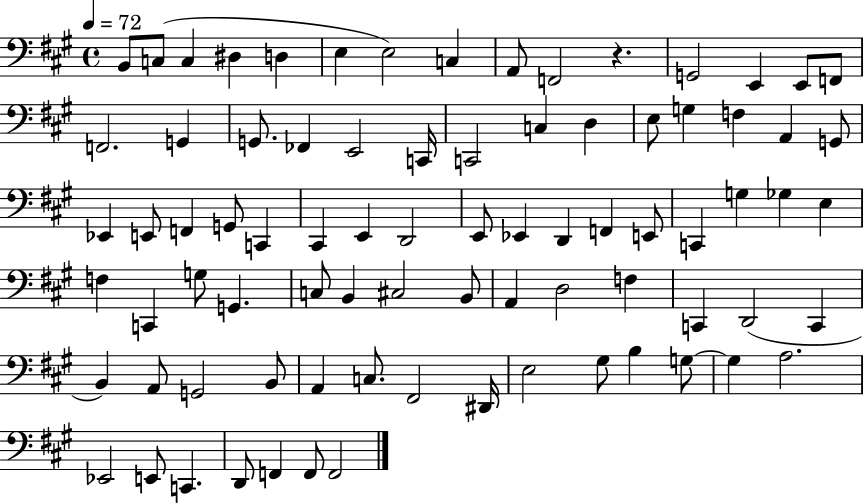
X:1
T:
M:C
L:1/8
Q:1/4=72
K:A clef=bass
B,, (=C, =C,2 ^D,2 =D,2 | E,2 E,4) =C,2 | A,, =F,,4 z3 | =G,,4 E,,2 E,, =F,, |
=F,,6 =G,,2 | =G,,3/2 _F,,2 E,,4 =C,,/2 | =C,,4 =C,2 D,2 | E, =G,2 =F,2 A,,2 =G,, |
_E,,2 =E,, =F,,2 =G,, =C,,2 | C,,2 E,,2 D,,4 | E,, _E,,2 D,,2 =F,,2 =E,, | =C,,2 =G,2 _G,2 E,2 |
=F,2 =C,,2 =G, =G,,3 | =C, B,,2 ^C,4 B,, | A,,2 D,4 =F,2 | =C,,2 (D,,4 =C,,2 |
B,,2) A,, =G,,4 B,, | A,,2 =C,3/2 F,,4 ^D,,/2 | E,4 G, B,2 =G,- | =G,2 A,6 |
_E,,4 =E,, =C,,3 | D,, =F,,2 =F,, =F,,4 |]